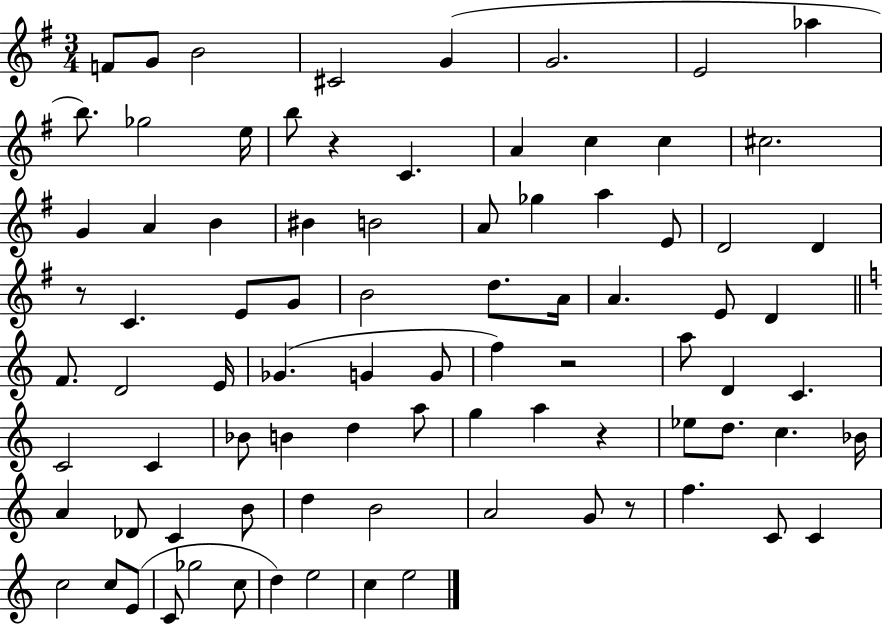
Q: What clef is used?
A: treble